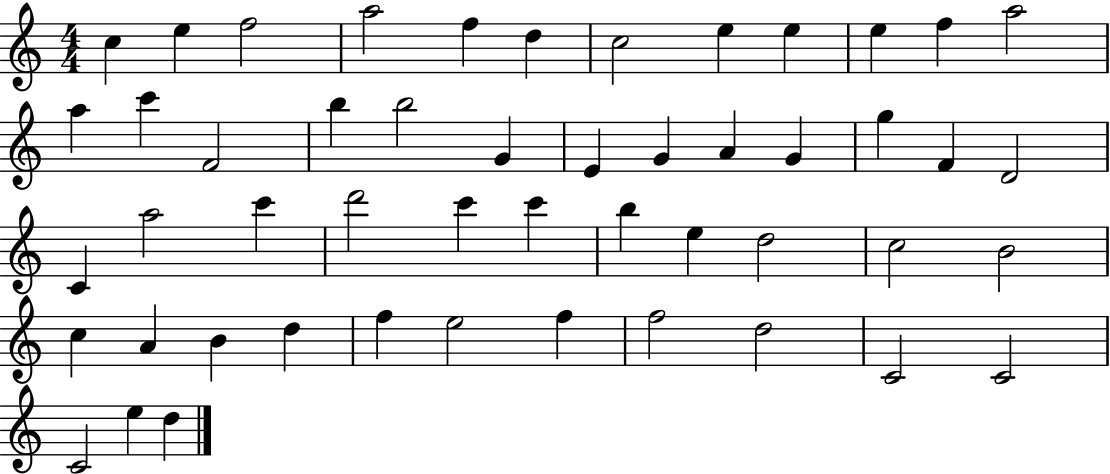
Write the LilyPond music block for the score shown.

{
  \clef treble
  \numericTimeSignature
  \time 4/4
  \key c \major
  c''4 e''4 f''2 | a''2 f''4 d''4 | c''2 e''4 e''4 | e''4 f''4 a''2 | \break a''4 c'''4 f'2 | b''4 b''2 g'4 | e'4 g'4 a'4 g'4 | g''4 f'4 d'2 | \break c'4 a''2 c'''4 | d'''2 c'''4 c'''4 | b''4 e''4 d''2 | c''2 b'2 | \break c''4 a'4 b'4 d''4 | f''4 e''2 f''4 | f''2 d''2 | c'2 c'2 | \break c'2 e''4 d''4 | \bar "|."
}